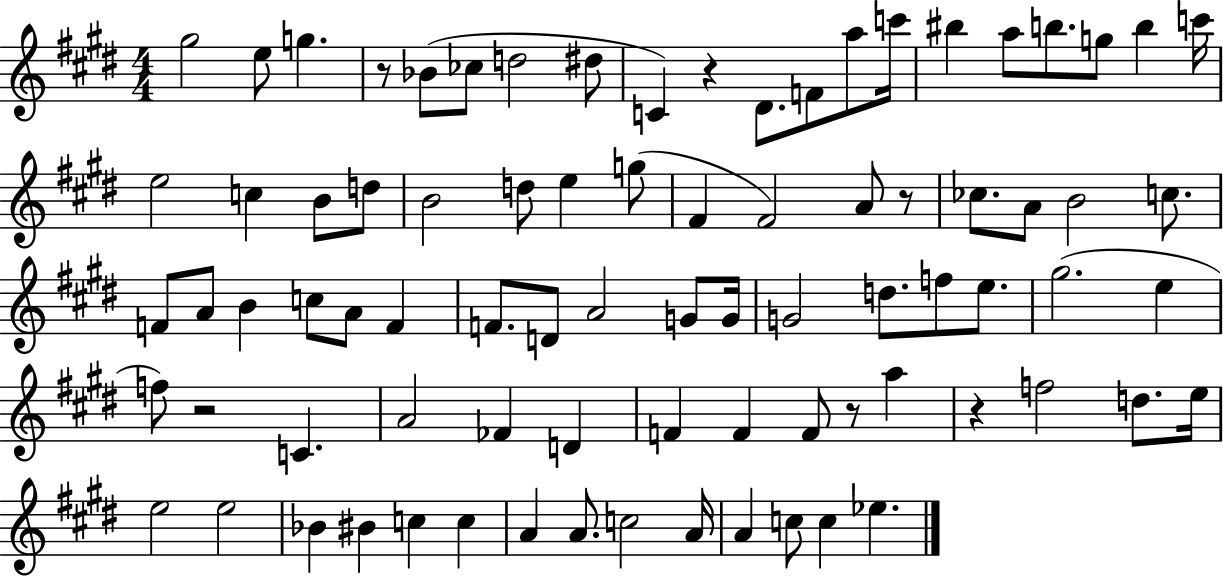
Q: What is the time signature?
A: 4/4